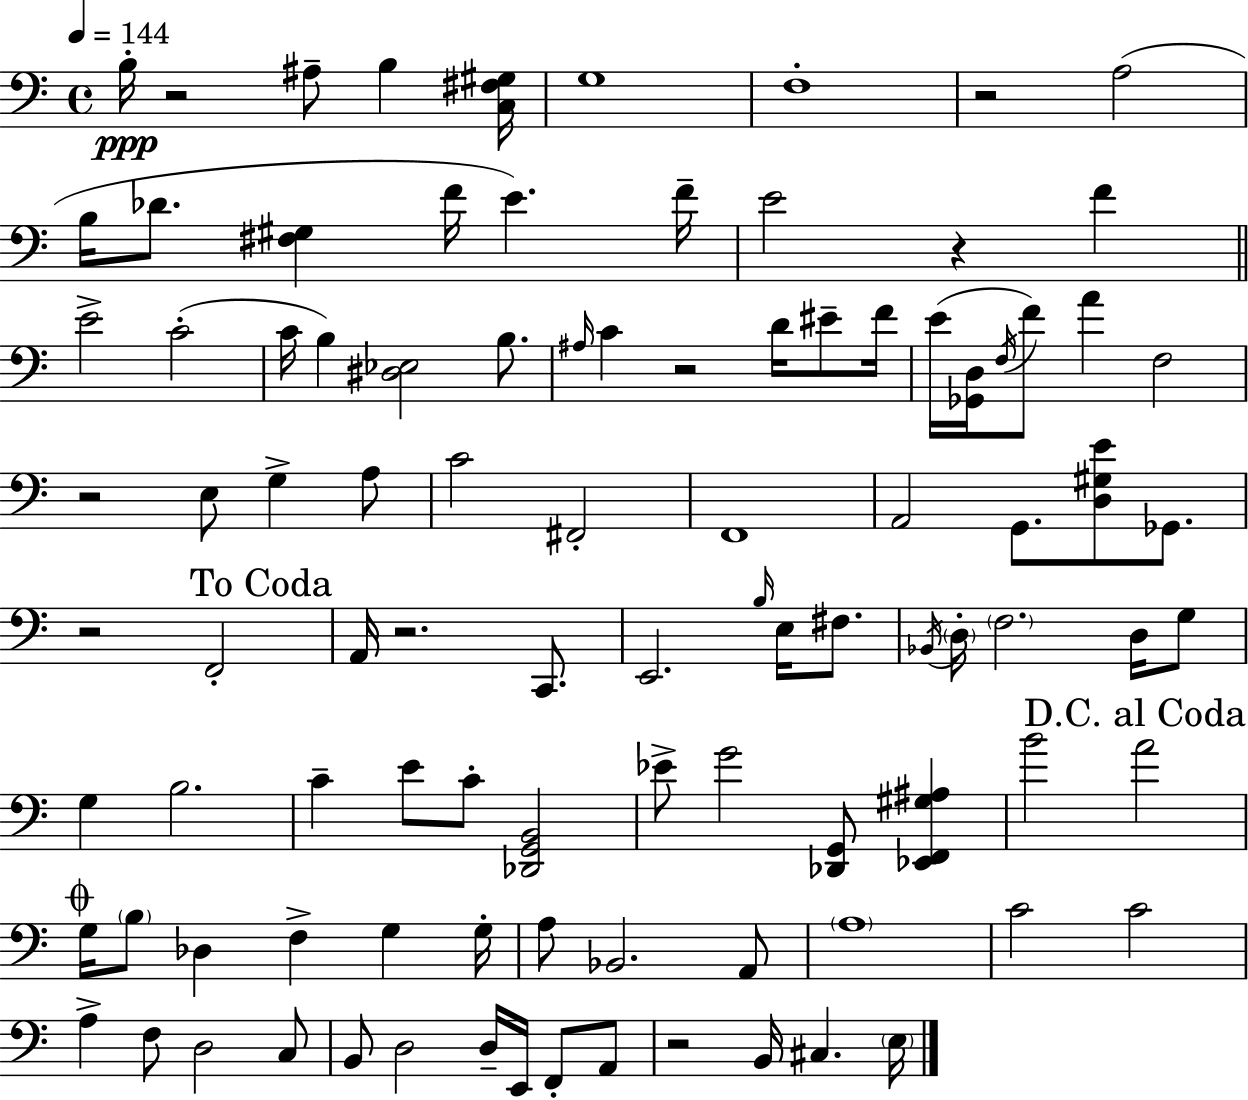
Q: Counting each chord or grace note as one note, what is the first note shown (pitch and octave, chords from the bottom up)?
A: B3